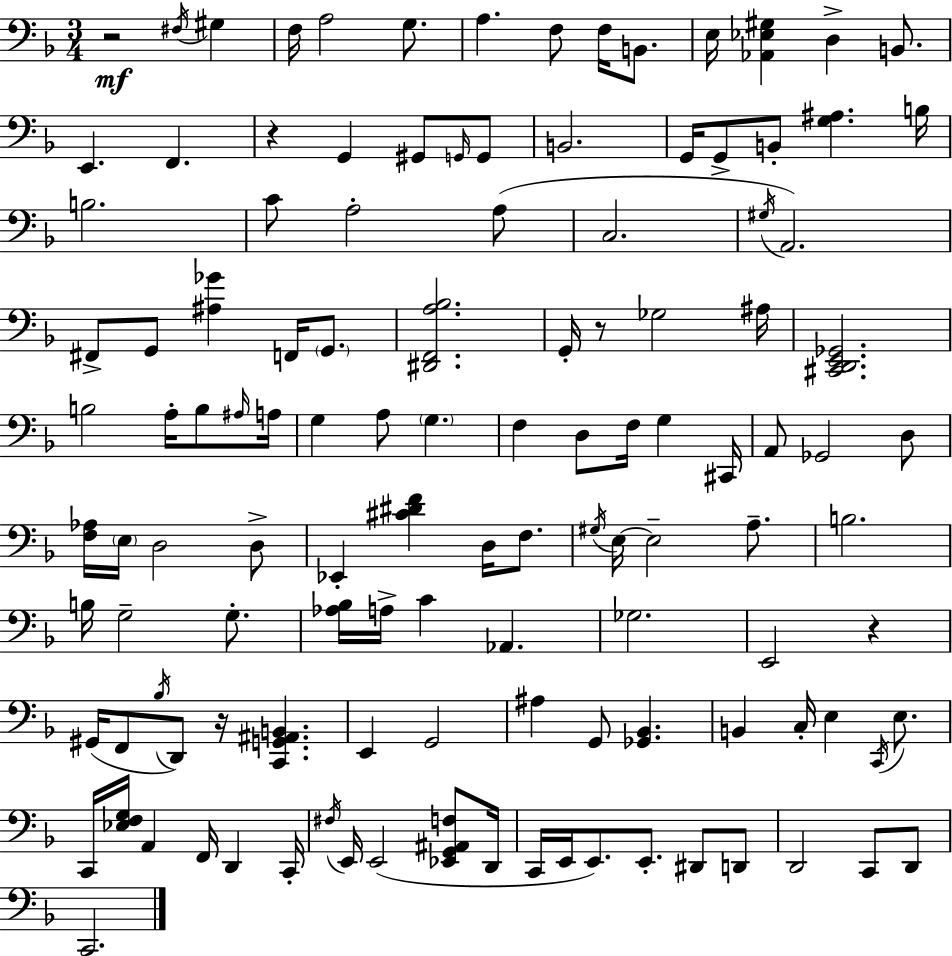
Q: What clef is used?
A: bass